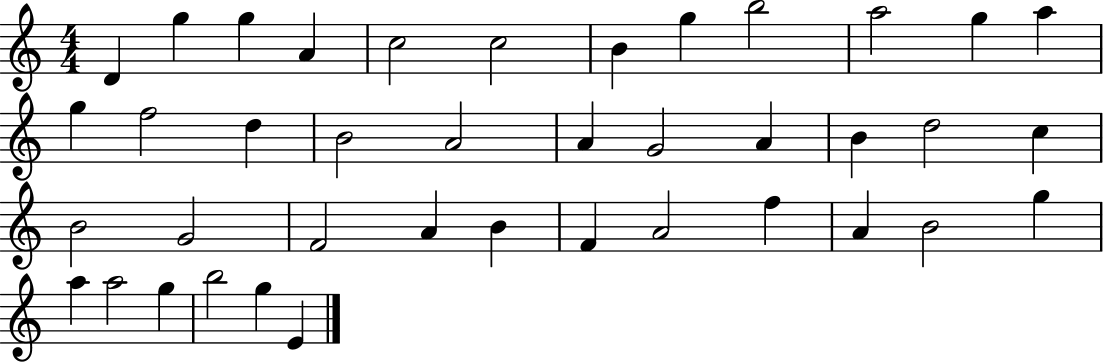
X:1
T:
M:4/4
L:1/8
K:C
D2 g2 g2 A2 | c4 c4 | B2 g2 b4 | a4 g2 a2 |
g2 f4 d2 | B4 A4 | A2 G4 A2 | B2 d4 c2 |
B4 G4 | F4 A2 B2 | F2 A4 f2 | A2 B4 g2 |
a2 a4 g2 | b4 g2 E2 |]